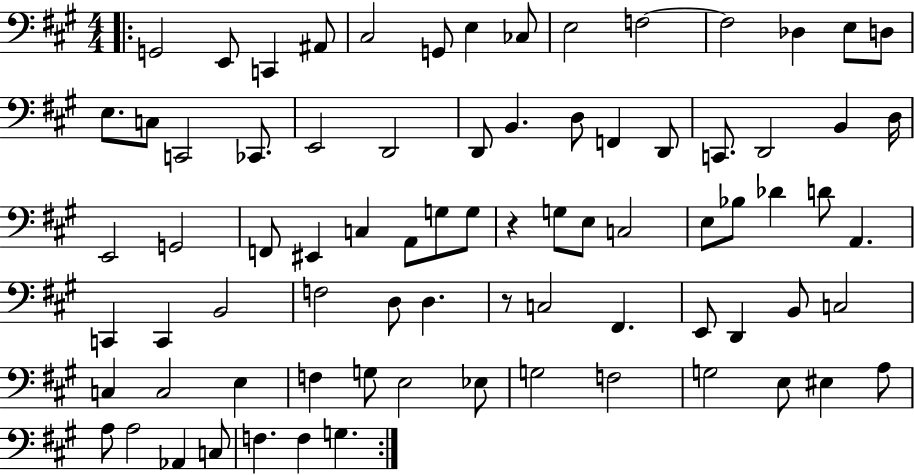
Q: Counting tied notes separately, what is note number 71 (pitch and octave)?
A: A3